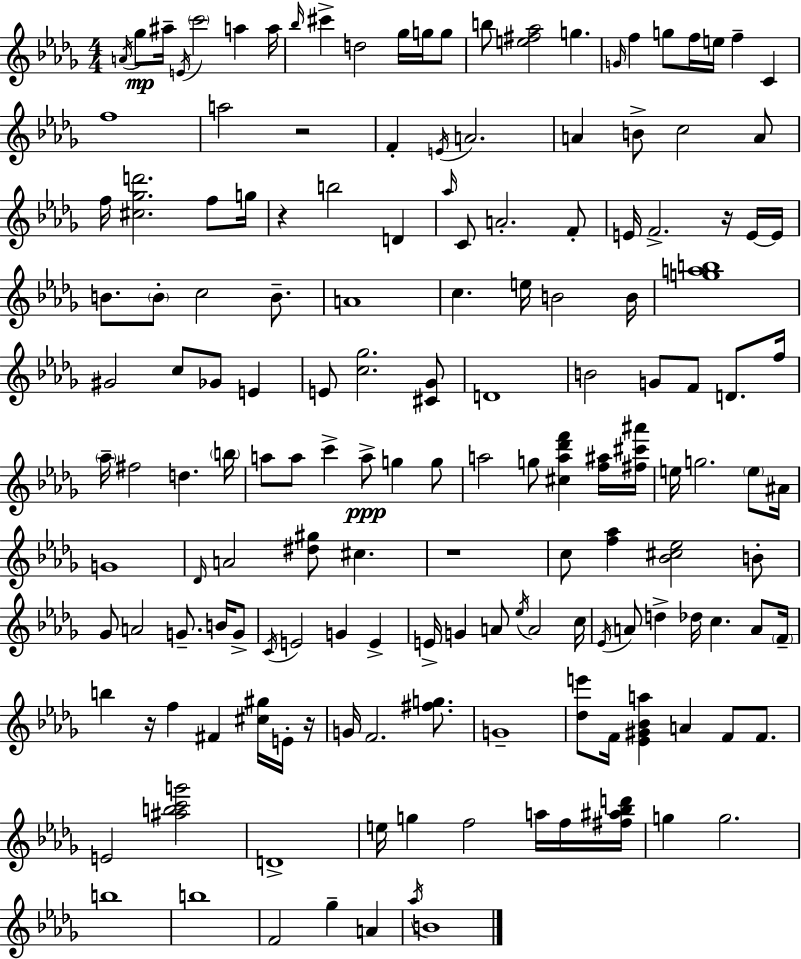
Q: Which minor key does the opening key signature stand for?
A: Bb minor